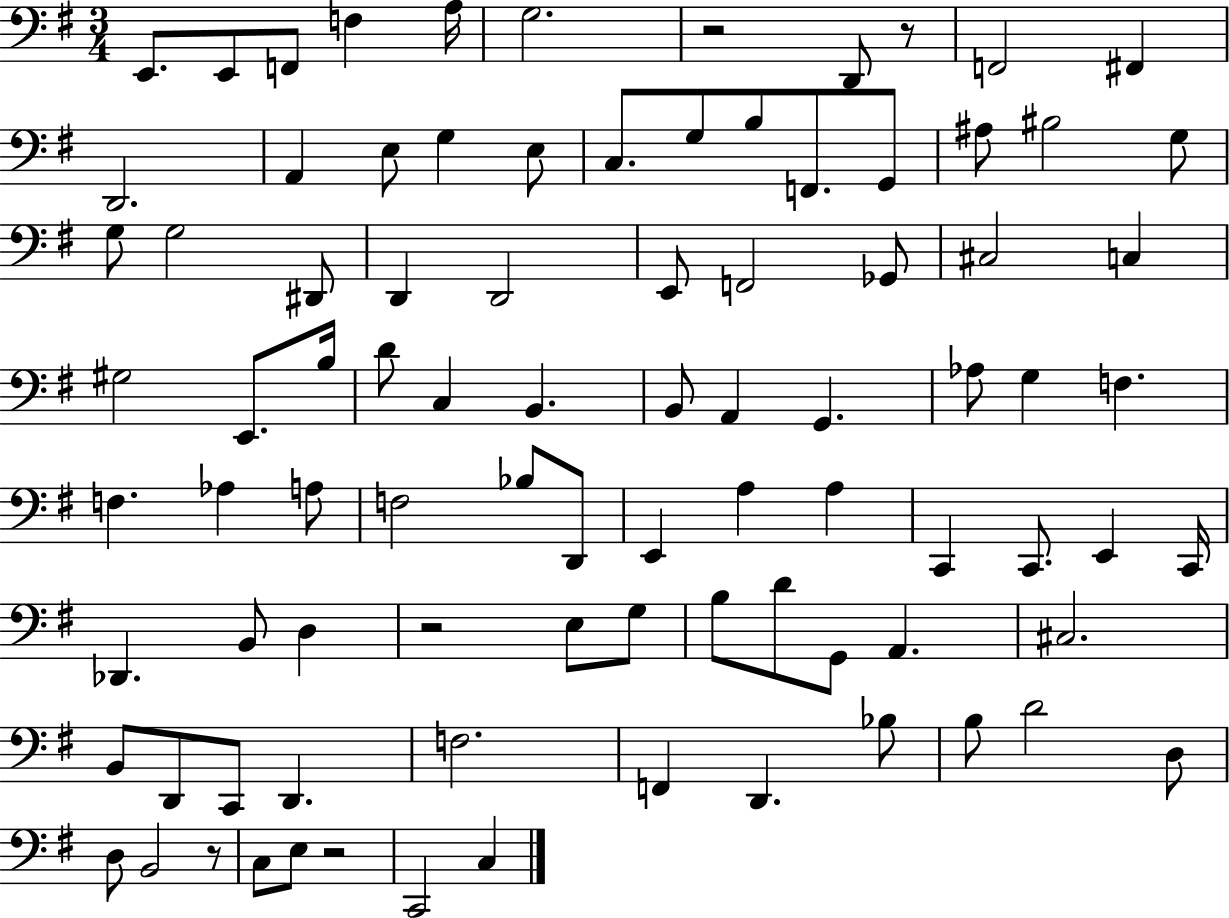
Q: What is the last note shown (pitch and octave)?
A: C3